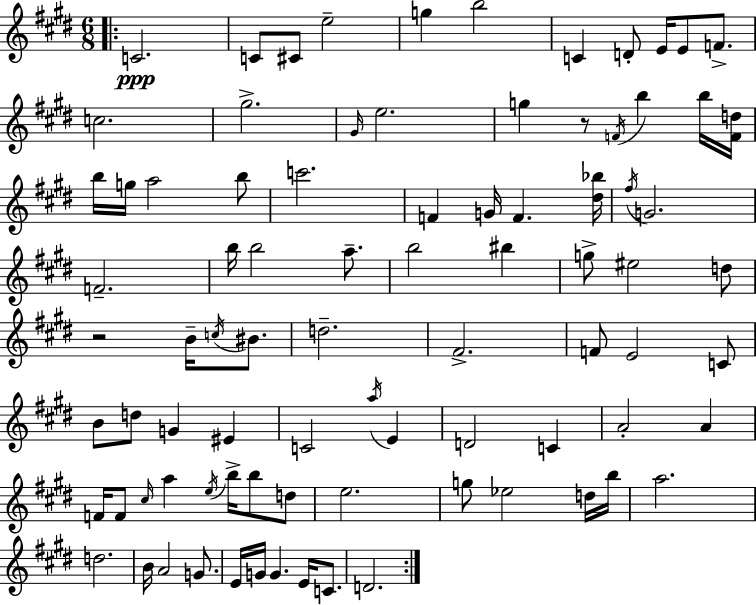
C4/h. C4/e C#4/e E5/h G5/q B5/h C4/q D4/e E4/s E4/e F4/e. C5/h. G#5/h. {G#4/s} E5/h. G5/q R/e {F4/s} B5/q B5/s [F4,D5]/s B5/s G5/s A5/h B5/e C6/h. F4/q G4/s F4/q. [D#5,Bb5]/s {F#5/s} G4/h. F4/h. B5/s B5/h A5/e. B5/h B#5/q G5/e E#5/h D5/e R/h B4/s {C5/s} B#4/e. D5/h. F#4/h. F4/e E4/h C4/e B4/e D5/e G4/q E#4/q C4/h {A5/s} E4/q D4/h C4/q A4/h A4/q F4/s F4/e {C#5/s} A5/q {E5/s} B5/s B5/e D5/e E5/h. G5/e Eb5/h D5/s B5/s A5/h. D5/h. B4/s A4/h G4/e. E4/s G4/s G4/q. E4/s C4/e. D4/h.